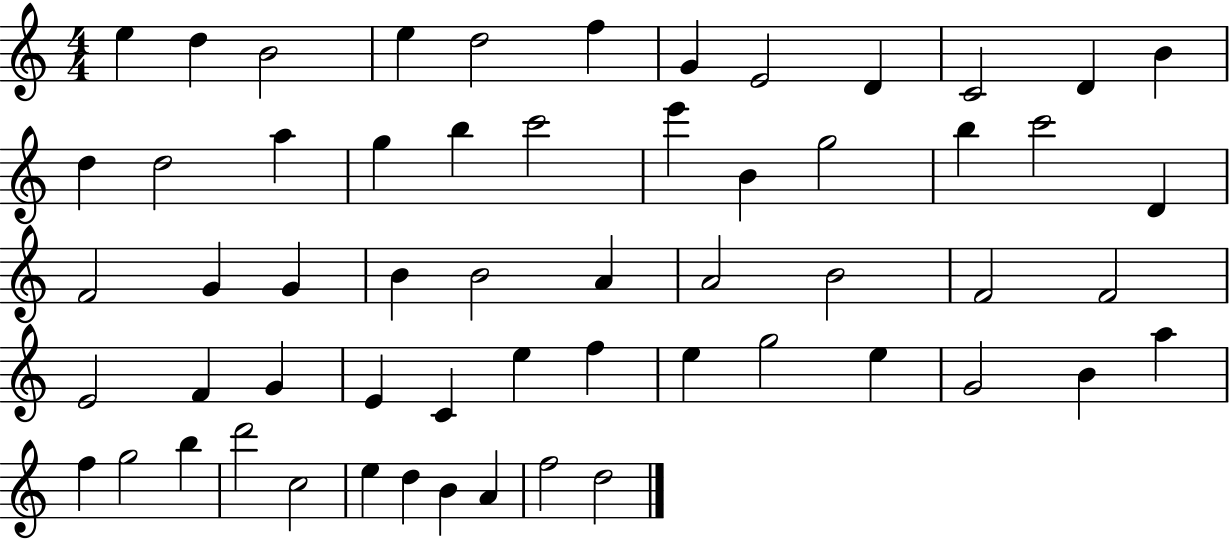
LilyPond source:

{
  \clef treble
  \numericTimeSignature
  \time 4/4
  \key c \major
  e''4 d''4 b'2 | e''4 d''2 f''4 | g'4 e'2 d'4 | c'2 d'4 b'4 | \break d''4 d''2 a''4 | g''4 b''4 c'''2 | e'''4 b'4 g''2 | b''4 c'''2 d'4 | \break f'2 g'4 g'4 | b'4 b'2 a'4 | a'2 b'2 | f'2 f'2 | \break e'2 f'4 g'4 | e'4 c'4 e''4 f''4 | e''4 g''2 e''4 | g'2 b'4 a''4 | \break f''4 g''2 b''4 | d'''2 c''2 | e''4 d''4 b'4 a'4 | f''2 d''2 | \break \bar "|."
}